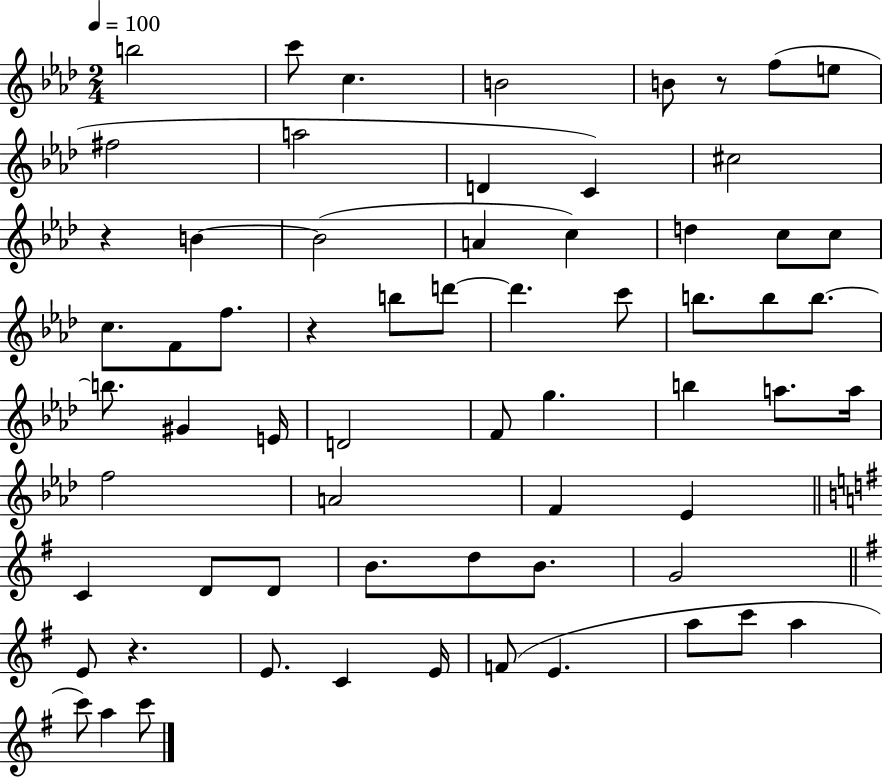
X:1
T:
M:2/4
L:1/8
Q:1/4=100
K:Ab
=b4 | c' c3 | =B4 | =B z (f =e |
^f4 | =a4 | =D2 C2) | ^c4 |
z2 =B2- | (=B4 | =A2 c2) | =d2 c c |
c3/2 F f3/2 | z2 =b =d'- | =d'3 c' | =b3/2 =b =b3/2- |
=b3/2 ^G2 =E/2 | =D4 | F g3 | =b2 =a3/2 =a/2 |
f4 | =A4 | F2 E2 ||
K:Em
C2 D D | B3/2 d B3/2 | G4 ||
K:G
E z3 | E3/2 C2 E/2 | (=F E3 | a c' a2 |
c') a2 c' |]